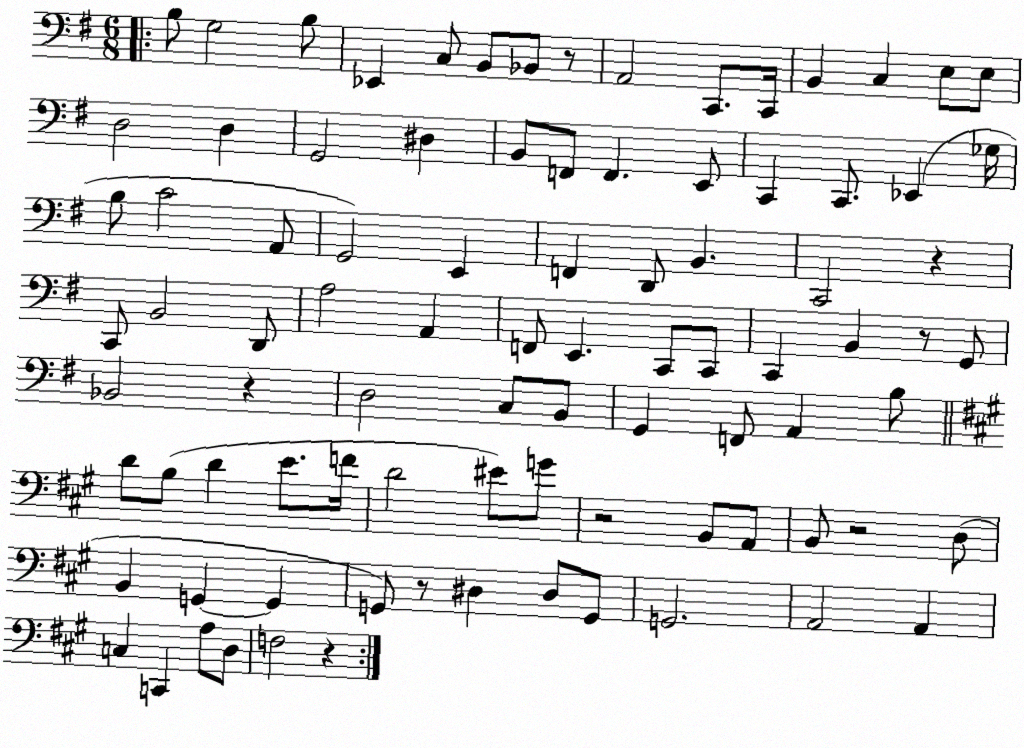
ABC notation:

X:1
T:
M:6/8
L:1/8
K:G clef=bass
|: B, G,4 B, | _E,,2 C, B,, _B,, z | A,,4 C,,3/2 C,,/2 | B,,2 C,2 E, E, |
D,4 D,2 | G,,4 ^D,2 | B,, =F,, =F,,3 E,, | C,,2 C,,3/2 (_E,,2 _G,/2 |
B, C4 A,, | G,,4) E,,2 | =F,,2 D,, B,,3 | C,,4 z2 |
C,, B,,4 D,, | A,4 A,,2 | =F,, E,,3 C,, C,, | C,,2 B,,2 z G,, |
_B,,4 z2 | D,4 C, B,, | G,,2 =F,, A,,2 B, ||
K:A clef=bass
D (B, D2 E3/2 =F/2 | D4 ^E) =G | z4 B,, A,, | B,, z4 (D, |
B,,2 =G,,2- =G,,2 | =G,,) z ^D,2 ^D, =G,, | =G,,6 | A,,4 A,,2 |
=C,2 =C,,2 A, D, | =F,4 z2 :|